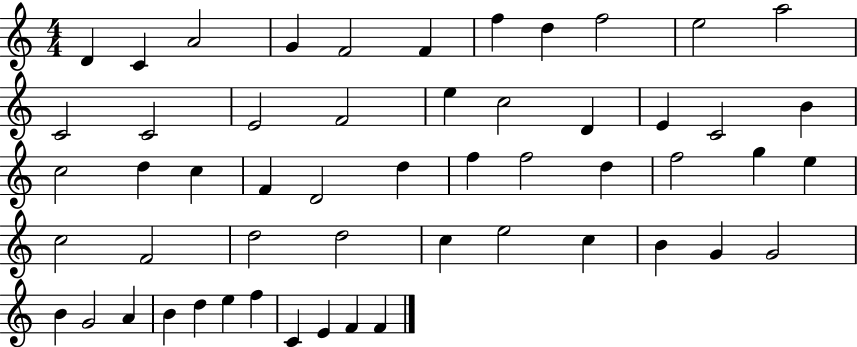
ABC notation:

X:1
T:
M:4/4
L:1/8
K:C
D2 C2 A4 | G2 F4 F2 | f2 d2 f4 | e4 a4 |
C4 C4 | E4 F4 | e2 c4 D2 | E2 C4 B2 |
c4 d2 c2 | F2 D4 d2 | f2 f4 d2 | f4 g2 e2 |
c4 F4 | d4 d4 | c2 e4 c2 | B2 G2 G4 |
B2 G4 A2 | B2 d2 e2 f2 | C2 E2 F2 F2 |]